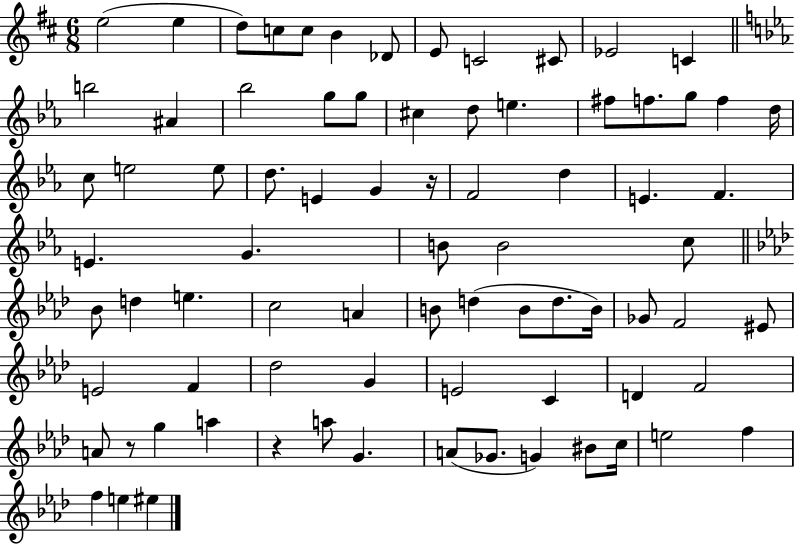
{
  \clef treble
  \numericTimeSignature
  \time 6/8
  \key d \major
  e''2( e''4 | d''8) c''8 c''8 b'4 des'8 | e'8 c'2 cis'8 | ees'2 c'4 | \break \bar "||" \break \key ees \major b''2 ais'4 | bes''2 g''8 g''8 | cis''4 d''8 e''4. | fis''8 f''8. g''8 f''4 d''16 | \break c''8 e''2 e''8 | d''8. e'4 g'4 r16 | f'2 d''4 | e'4. f'4. | \break e'4. g'4. | b'8 b'2 c''8 | \bar "||" \break \key aes \major bes'8 d''4 e''4. | c''2 a'4 | b'8 d''4( b'8 d''8. b'16) | ges'8 f'2 eis'8 | \break e'2 f'4 | des''2 g'4 | e'2 c'4 | d'4 f'2 | \break a'8 r8 g''4 a''4 | r4 a''8 g'4. | a'8( ges'8. g'4) bis'8 c''16 | e''2 f''4 | \break f''4 e''4 eis''4 | \bar "|."
}